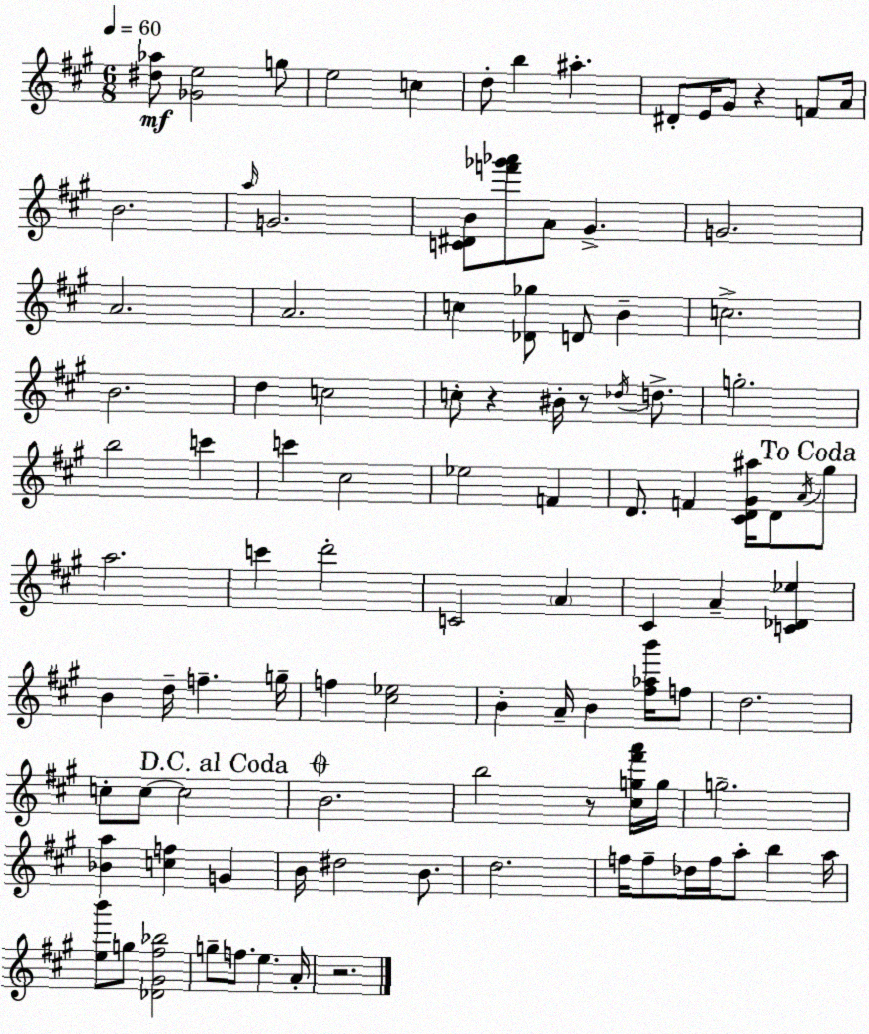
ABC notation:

X:1
T:
M:6/8
L:1/8
Q:1/4=60
K:A
!mf![^d_a] [_Ge]4 =g | e4 =c2 | .d b2 .^a3 | .^D E/2 G z2 =F A/2 |
B6 | {a/2} =G6 | [=C^DB] [=f'_g'_a'] =A !accent!^G3 | =G6 |
A6 | A6 | =c2 [_D_g] =D !tenuto!B2 | !accent!=c6 |
B6 | d2 =c4 | .=c z2 .^B/2 z {/_d/2} !accent!=d3/2 | .=g6 |
b4 =c'2 | =c'2 ^c4 | _e4 =F2 | D3/2 =F2 [CDG^a]/2 D {/=A/2} g "^To Coda"|
a6 | =c'2 .d'4 | =C4 A2 | C2 !tenuto!A2 [=C_D_e]2 |
B2 !tenuto!d/2 !tenuto!=f3 !tenuto!=g/2 | =f2 [c_e]4 | .B2 !tenuto!A/2 B2 [f_ab']/2 =f | d6 |
.=c =c- =c4 "^D.C. al Coda"| !coda!B6 | b4 z [c=gf'a']/2 =g/2 | !tenuto!=g6 |
[_Ba]2 [=c=f]2 =G2 | B/2 ^d4 B3/2 | d6 | =f/2 !tenuto!=f _d/2 =f/2 .a b2 a/2 |
[eb'] =g [_D^Gf_b]4 | !tenuto!=g =f3/2 e3 .A/2 | z6 |]